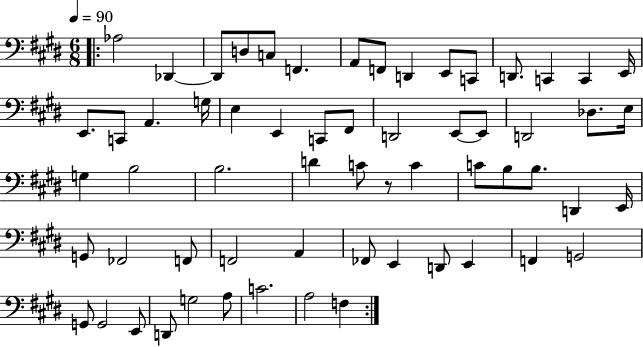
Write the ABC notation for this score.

X:1
T:
M:6/8
L:1/8
Q:1/4=90
K:E clef=bass
|: _A,4 _D,,2- | _D,, =D, =C, =F,,3 | A,, =F,, =D,,2 E,, =C,, | =D,,3/2 =C,,2 =C,,2 E,,/2 |
E,,3/2 =C,, A,,3 =G,/2 | E,2 E,,2 =C,, F,, | =D,,4 E,,- E,, | =D,,4 _D,3/2 E,/2 |
=G,2 B,4 | B,6 | =D2 =C z =C2 | =C B, B,3/2 =D,,2 E,,/2 |
=G,, _F,,4 =F,, | =F,,4 A,,2 | _F,, E,,2 =D,, E,,2 | =F,,2 =G,,4 |
=G,, =G,,4 E,, | =D,, =G,4 A, | =C6 | A,4 =F,2 :|